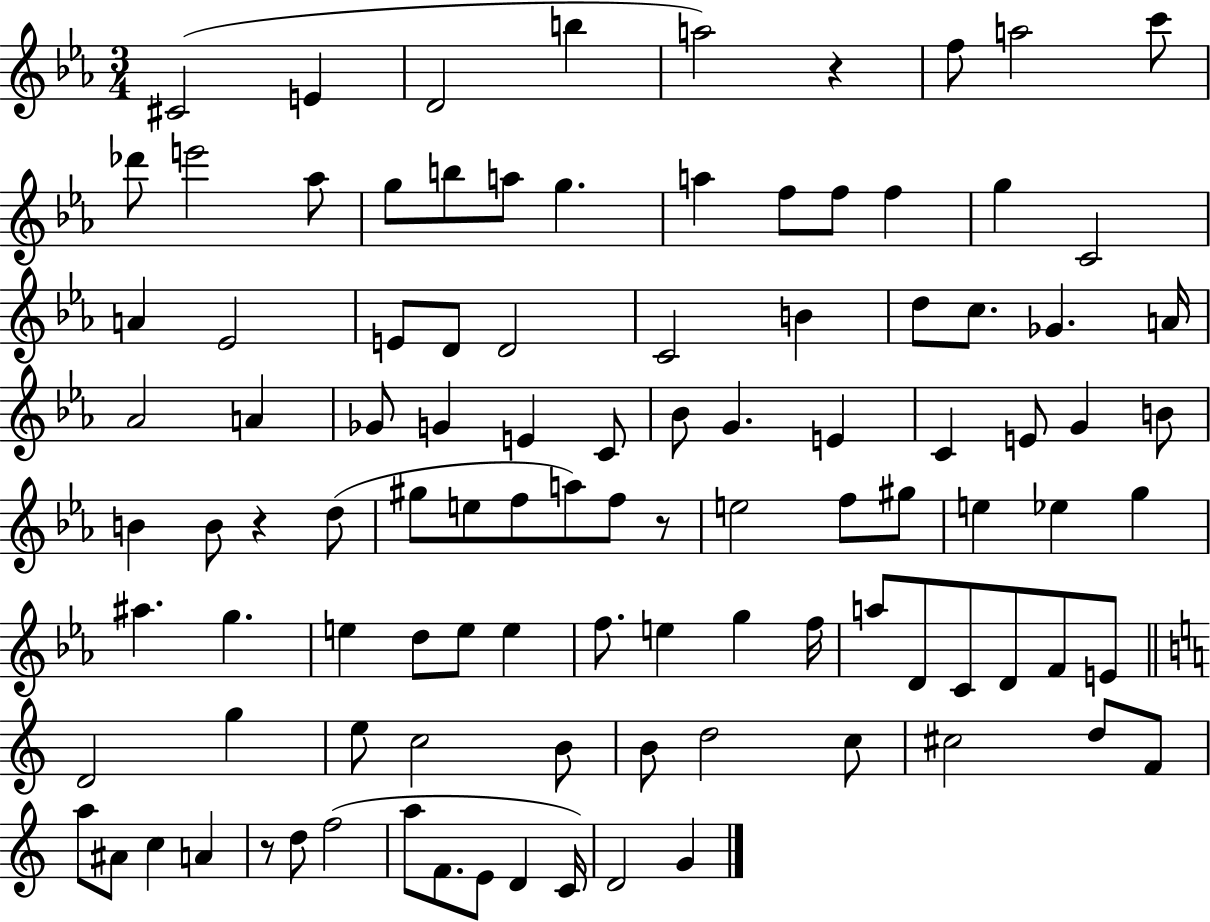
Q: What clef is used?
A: treble